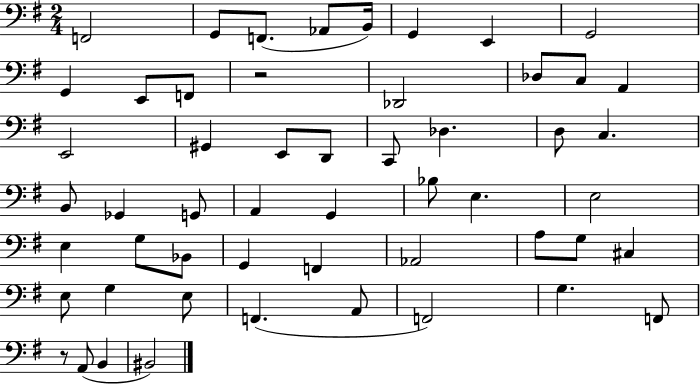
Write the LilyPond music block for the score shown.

{
  \clef bass
  \numericTimeSignature
  \time 2/4
  \key g \major
  f,2 | g,8 f,8.( aes,8 b,16) | g,4 e,4 | g,2 | \break g,4 e,8 f,8 | r2 | des,2 | des8 c8 a,4 | \break e,2 | gis,4 e,8 d,8 | c,8 des4. | d8 c4. | \break b,8 ges,4 g,8 | a,4 g,4 | bes8 e4. | e2 | \break e4 g8 bes,8 | g,4 f,4 | aes,2 | a8 g8 cis4 | \break e8 g4 e8 | f,4.( a,8 | f,2) | g4. f,8 | \break r8 a,8( b,4 | bis,2) | \bar "|."
}